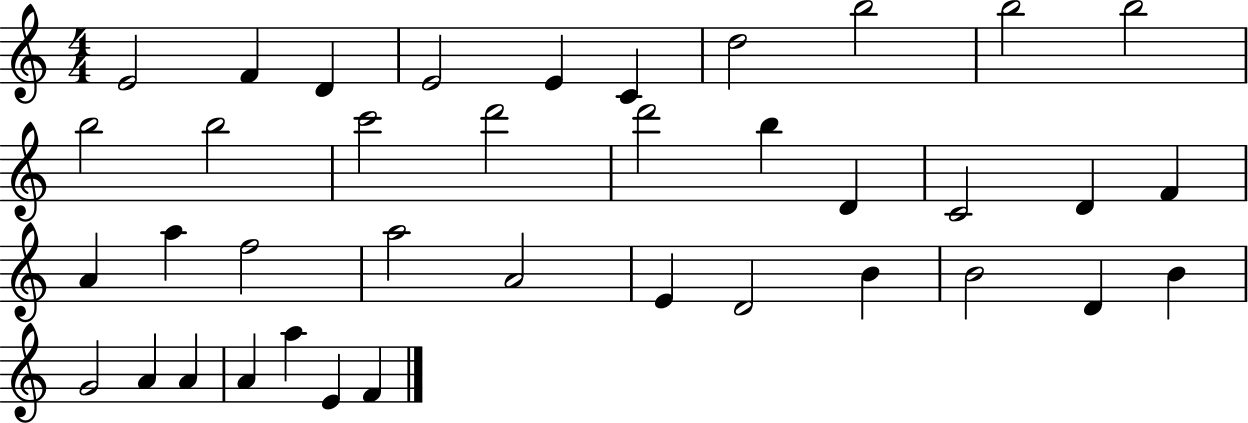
X:1
T:
M:4/4
L:1/8
K:C
E4 F2 D2 | E4 E2 C2 | d4 b4 | b4 b4 |
b4 b4 | c'4 d'4 | d'4 b2 D2 | C4 D2 F2 |
A2 a2 f4 | a4 A4 | E2 D4 B2 | B4 D2 B2 |
G4 A2 A2 | A2 a2 E2 F2 |]